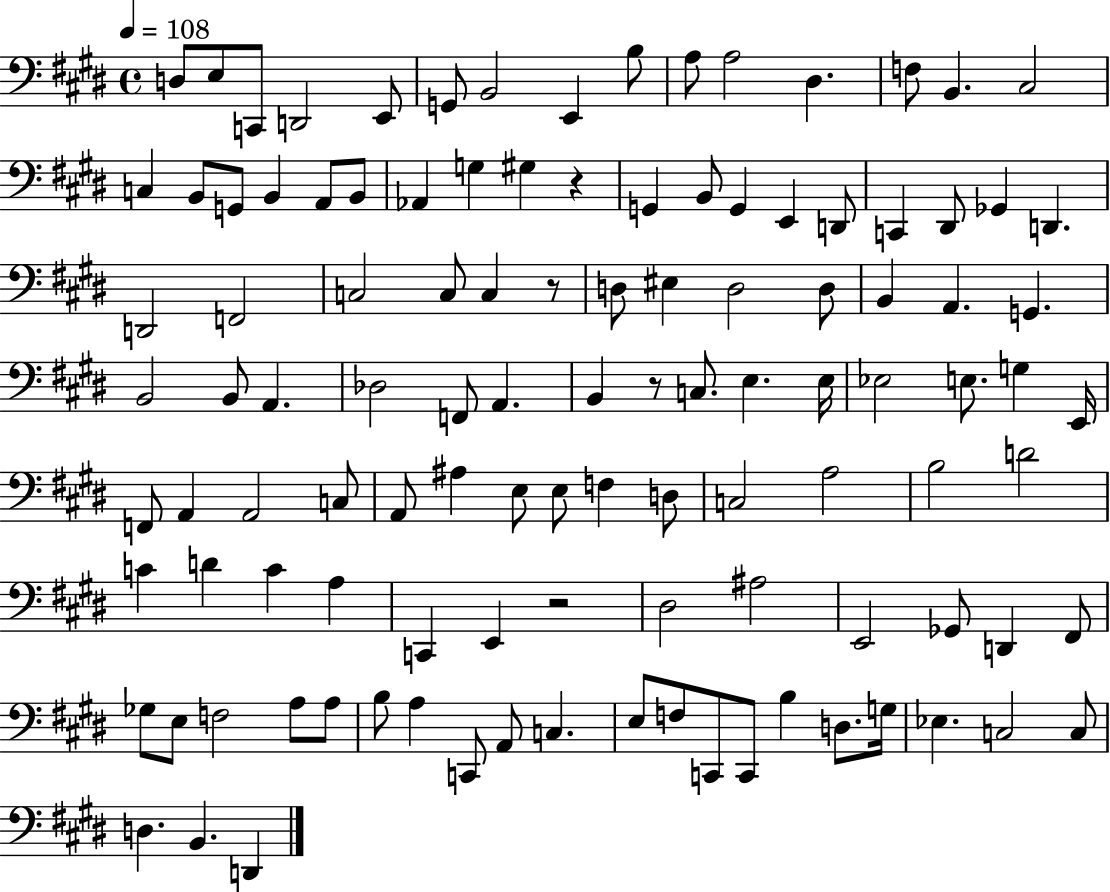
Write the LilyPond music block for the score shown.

{
  \clef bass
  \time 4/4
  \defaultTimeSignature
  \key e \major
  \tempo 4 = 108
  d8 e8 c,8 d,2 e,8 | g,8 b,2 e,4 b8 | a8 a2 dis4. | f8 b,4. cis2 | \break c4 b,8 g,8 b,4 a,8 b,8 | aes,4 g4 gis4 r4 | g,4 b,8 g,4 e,4 d,8 | c,4 dis,8 ges,4 d,4. | \break d,2 f,2 | c2 c8 c4 r8 | d8 eis4 d2 d8 | b,4 a,4. g,4. | \break b,2 b,8 a,4. | des2 f,8 a,4. | b,4 r8 c8. e4. e16 | ees2 e8. g4 e,16 | \break f,8 a,4 a,2 c8 | a,8 ais4 e8 e8 f4 d8 | c2 a2 | b2 d'2 | \break c'4 d'4 c'4 a4 | c,4 e,4 r2 | dis2 ais2 | e,2 ges,8 d,4 fis,8 | \break ges8 e8 f2 a8 a8 | b8 a4 c,8 a,8 c4. | e8 f8 c,8 c,8 b4 d8. g16 | ees4. c2 c8 | \break d4. b,4. d,4 | \bar "|."
}